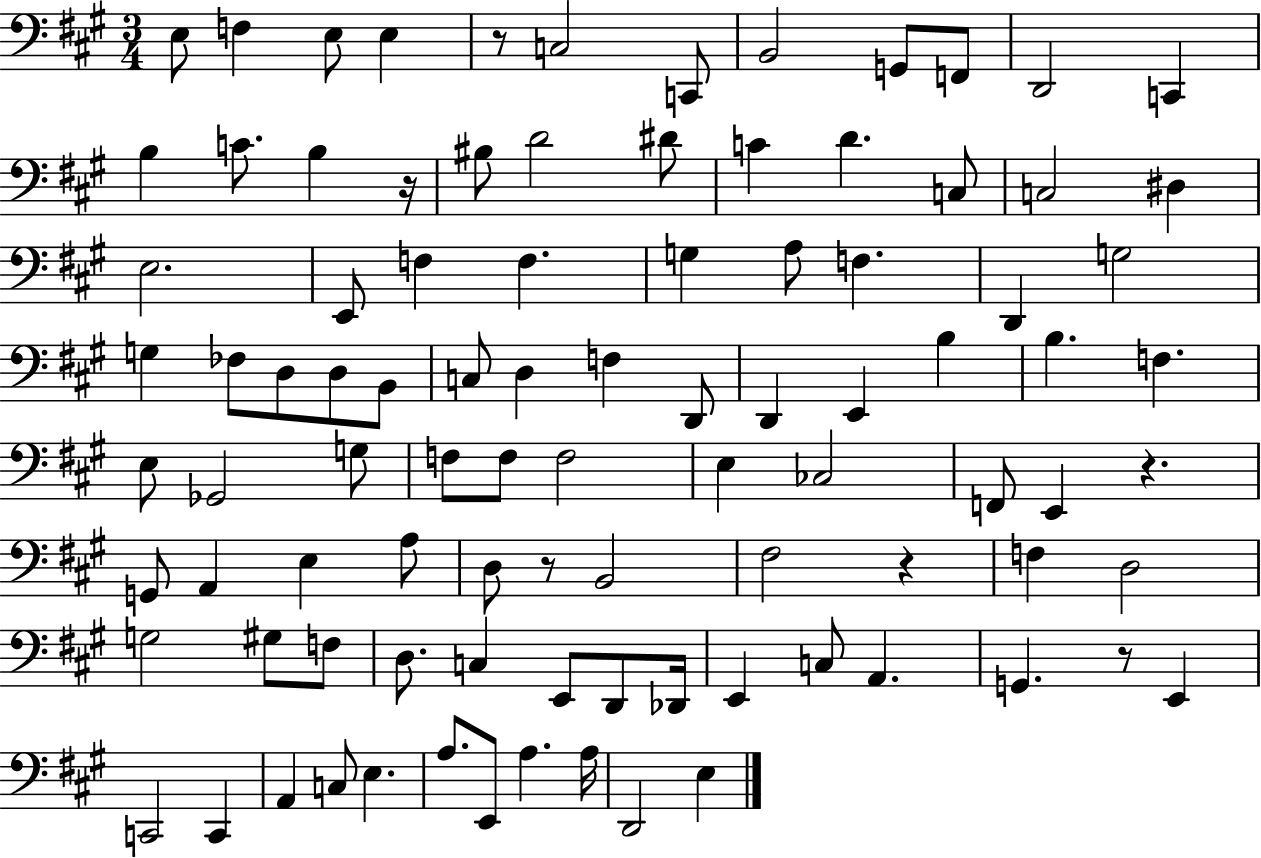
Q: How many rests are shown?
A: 6